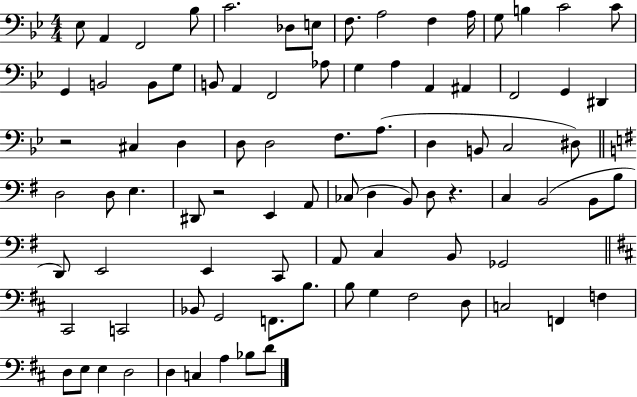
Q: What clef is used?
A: bass